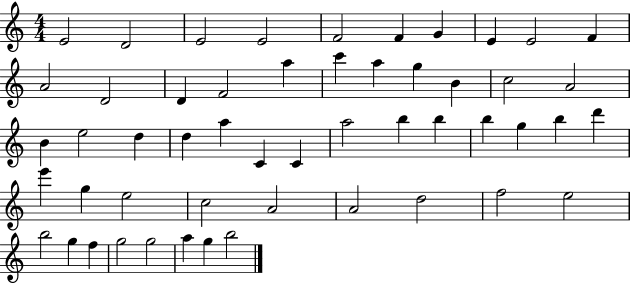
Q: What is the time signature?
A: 4/4